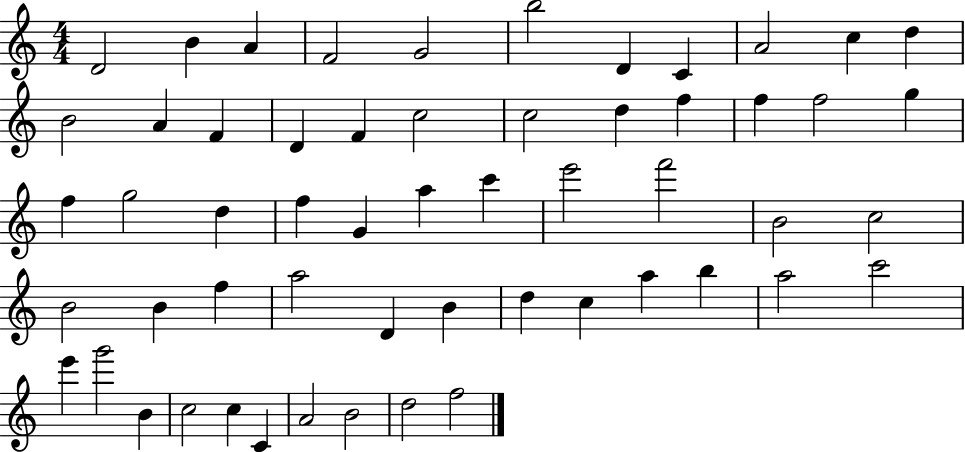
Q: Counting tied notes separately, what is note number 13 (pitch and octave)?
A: A4